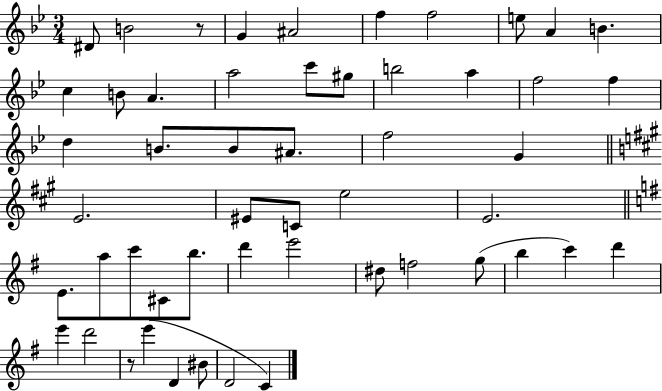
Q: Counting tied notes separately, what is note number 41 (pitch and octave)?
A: B5